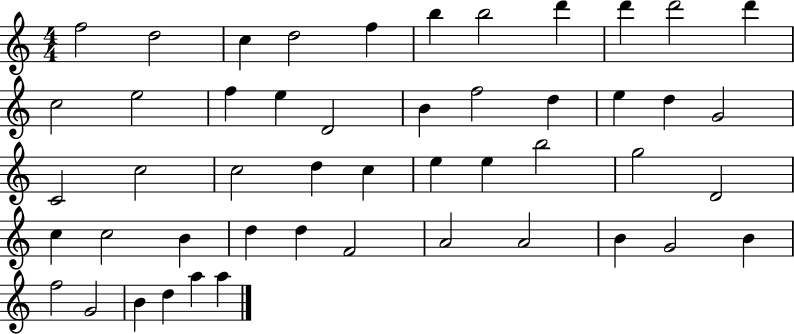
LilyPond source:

{
  \clef treble
  \numericTimeSignature
  \time 4/4
  \key c \major
  f''2 d''2 | c''4 d''2 f''4 | b''4 b''2 d'''4 | d'''4 d'''2 d'''4 | \break c''2 e''2 | f''4 e''4 d'2 | b'4 f''2 d''4 | e''4 d''4 g'2 | \break c'2 c''2 | c''2 d''4 c''4 | e''4 e''4 b''2 | g''2 d'2 | \break c''4 c''2 b'4 | d''4 d''4 f'2 | a'2 a'2 | b'4 g'2 b'4 | \break f''2 g'2 | b'4 d''4 a''4 a''4 | \bar "|."
}